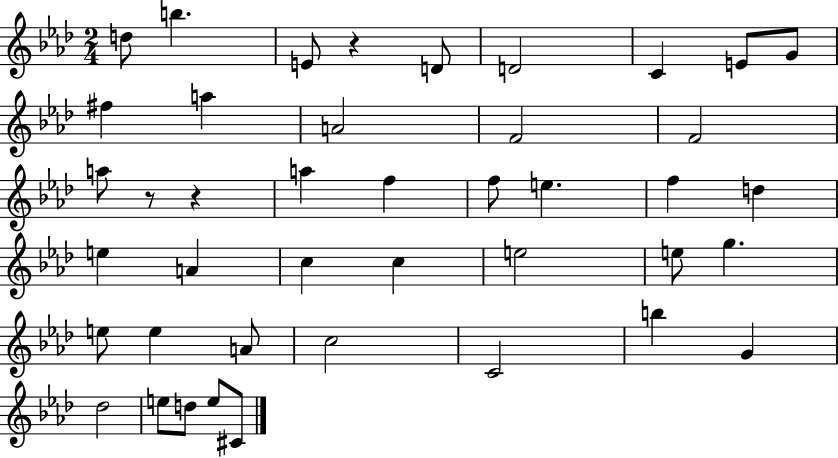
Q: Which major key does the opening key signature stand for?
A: Ab major